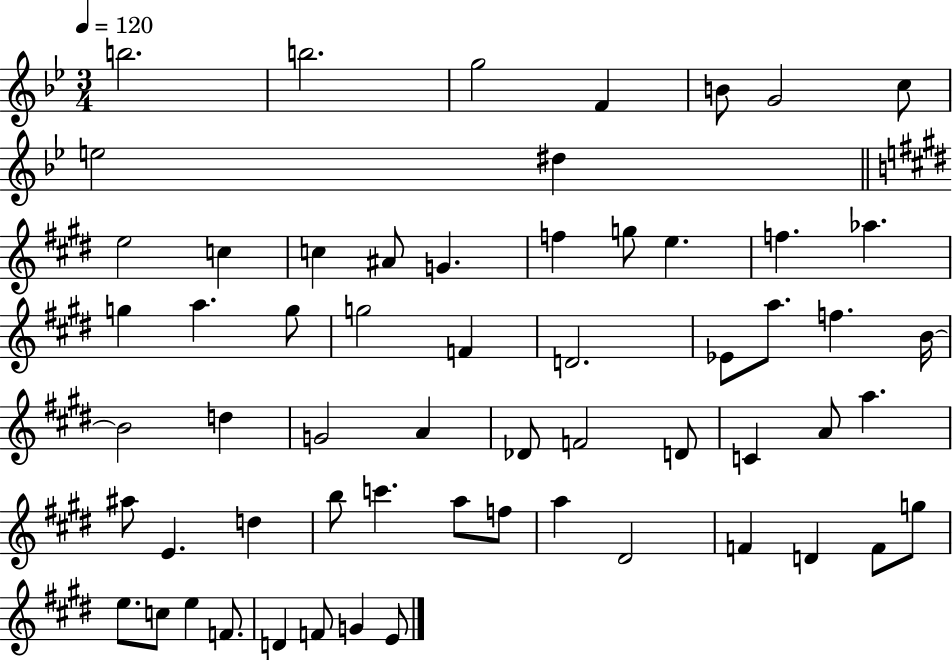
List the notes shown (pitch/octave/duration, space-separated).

B5/h. B5/h. G5/h F4/q B4/e G4/h C5/e E5/h D#5/q E5/h C5/q C5/q A#4/e G4/q. F5/q G5/e E5/q. F5/q. Ab5/q. G5/q A5/q. G5/e G5/h F4/q D4/h. Eb4/e A5/e. F5/q. B4/s B4/h D5/q G4/h A4/q Db4/e F4/h D4/e C4/q A4/e A5/q. A#5/e E4/q. D5/q B5/e C6/q. A5/e F5/e A5/q D#4/h F4/q D4/q F4/e G5/e E5/e. C5/e E5/q F4/e. D4/q F4/e G4/q E4/e